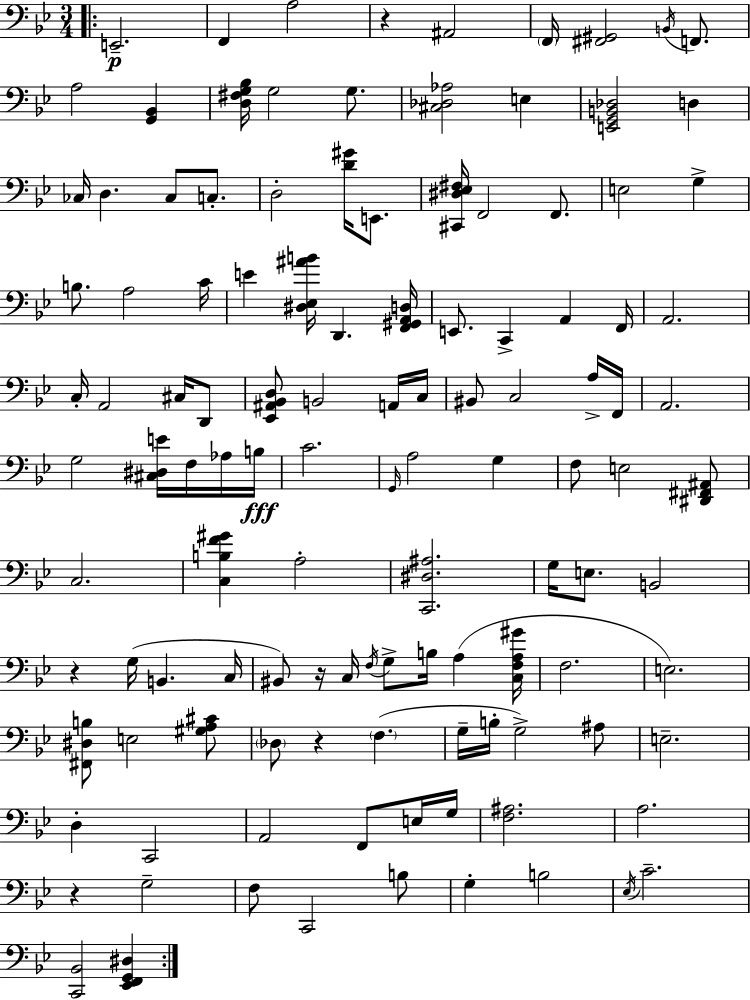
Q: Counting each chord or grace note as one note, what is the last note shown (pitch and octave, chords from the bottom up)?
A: [Eb2,F2,G2,D#3]